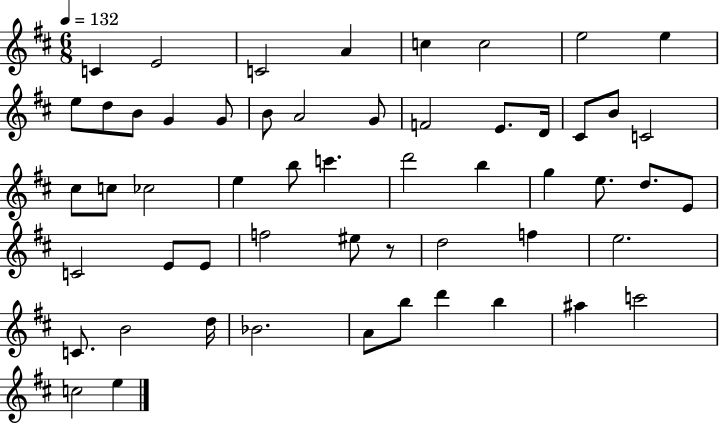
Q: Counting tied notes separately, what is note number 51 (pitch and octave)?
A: A#5